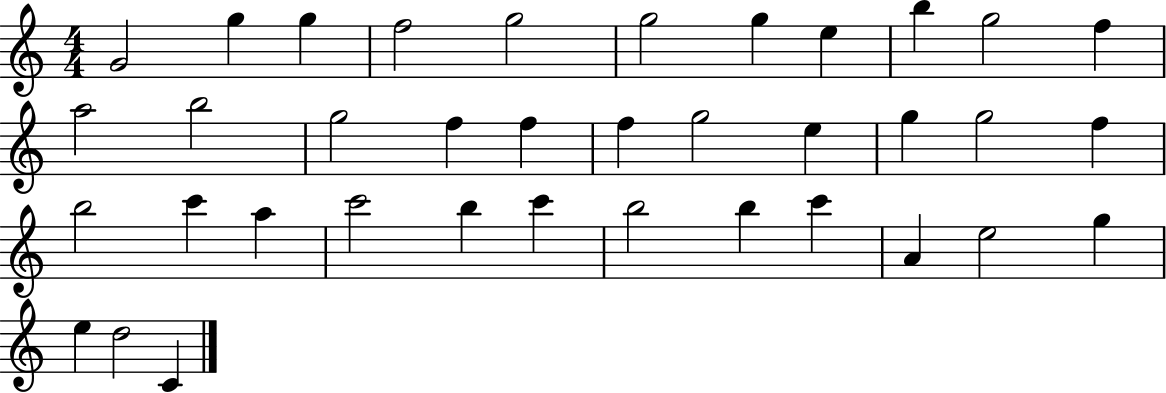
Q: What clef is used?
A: treble